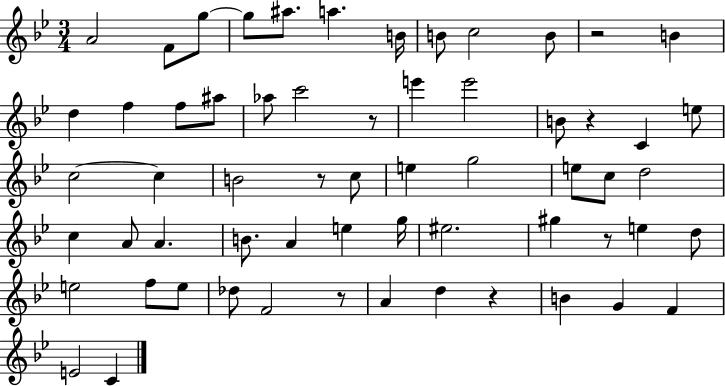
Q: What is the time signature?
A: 3/4